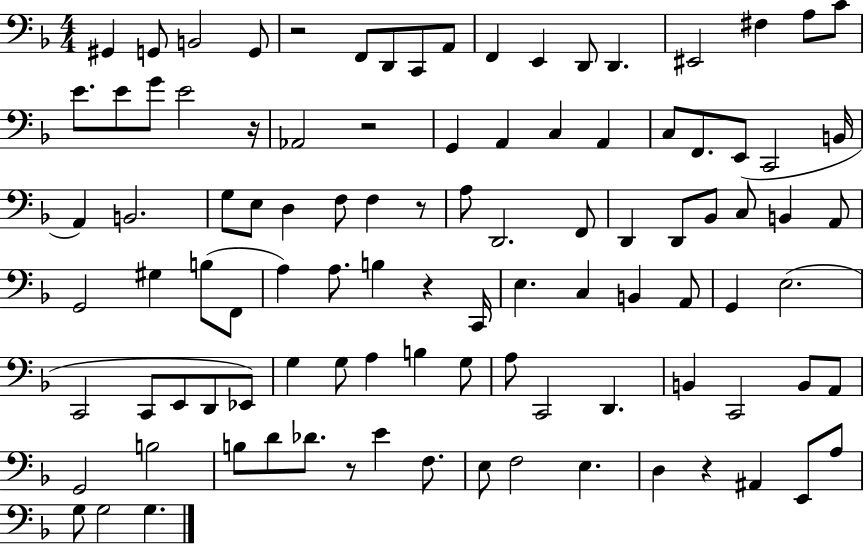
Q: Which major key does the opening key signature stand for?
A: F major